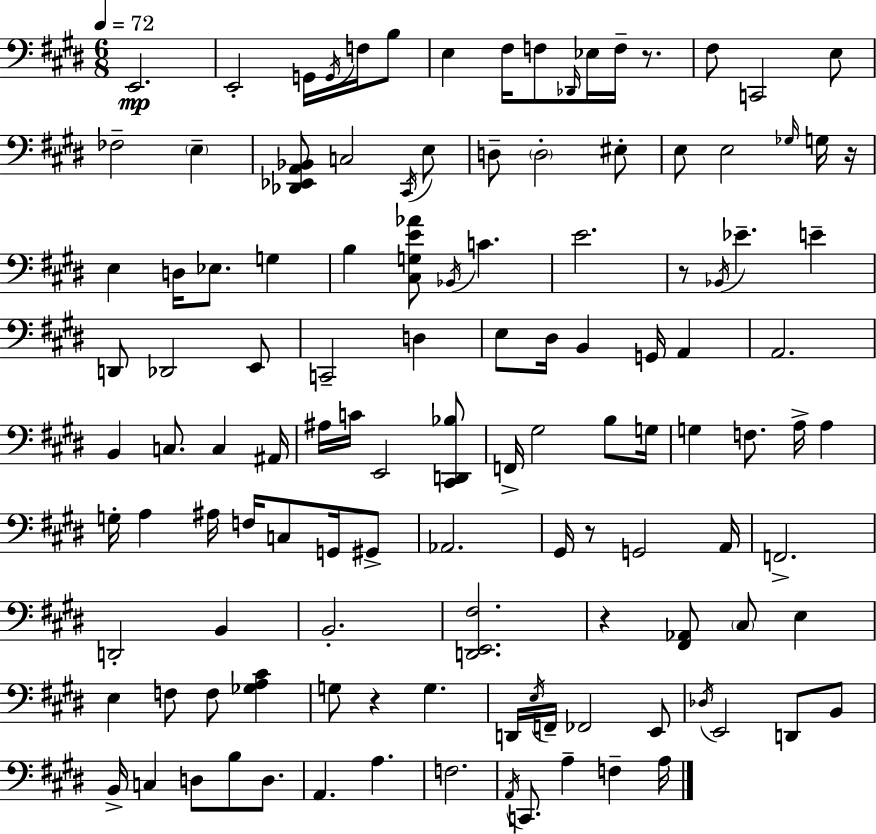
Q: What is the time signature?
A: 6/8